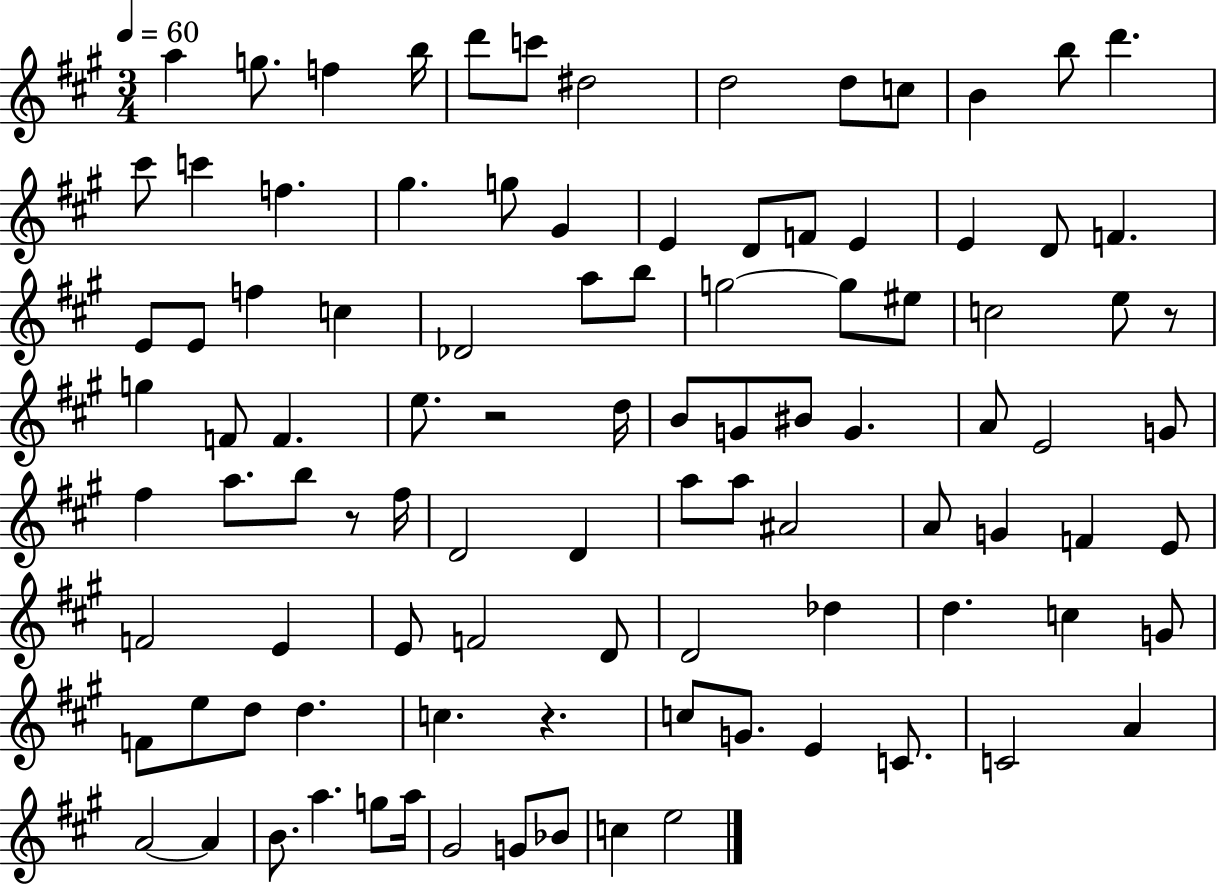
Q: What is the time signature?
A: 3/4